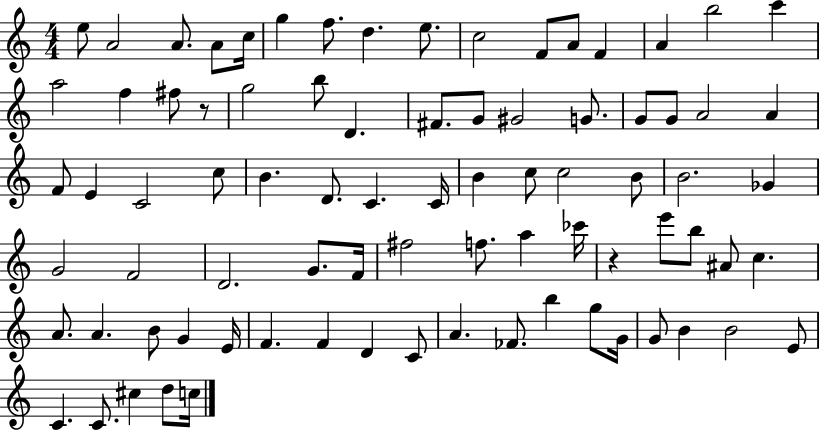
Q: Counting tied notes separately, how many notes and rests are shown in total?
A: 82